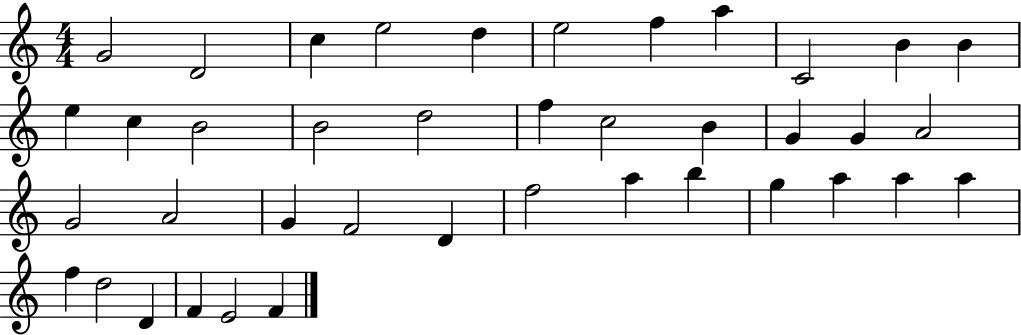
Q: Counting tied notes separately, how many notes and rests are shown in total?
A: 40